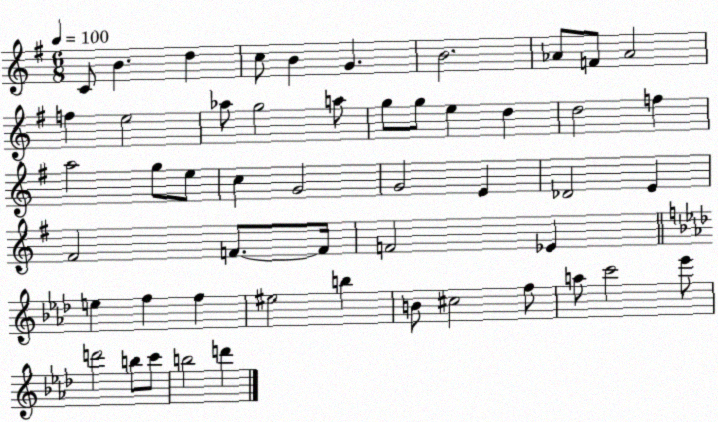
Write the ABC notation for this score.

X:1
T:
M:6/8
L:1/8
Q:1/4=100
K:G
C B3 d2 | c B2 G3 | B6 | _A =F _A4 |
=f2 e4 | _a g4 =a | g g e2 d2 | d4 =f2 |
a4 g e | c2 G4 | G4 E2 | _D4 E2 |
F4 =F3/2- =F/2 | =F4 _E2 ||
K:Fm
=e2 f2 f2 | ^e4 =b2 | =B ^c4 f | =a c'4 e' |
=d'4 =b c' | =b4 =d'2 |]